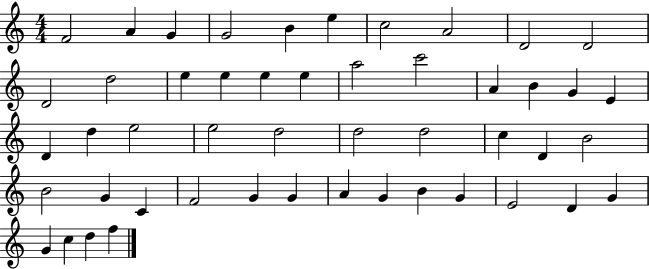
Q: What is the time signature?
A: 4/4